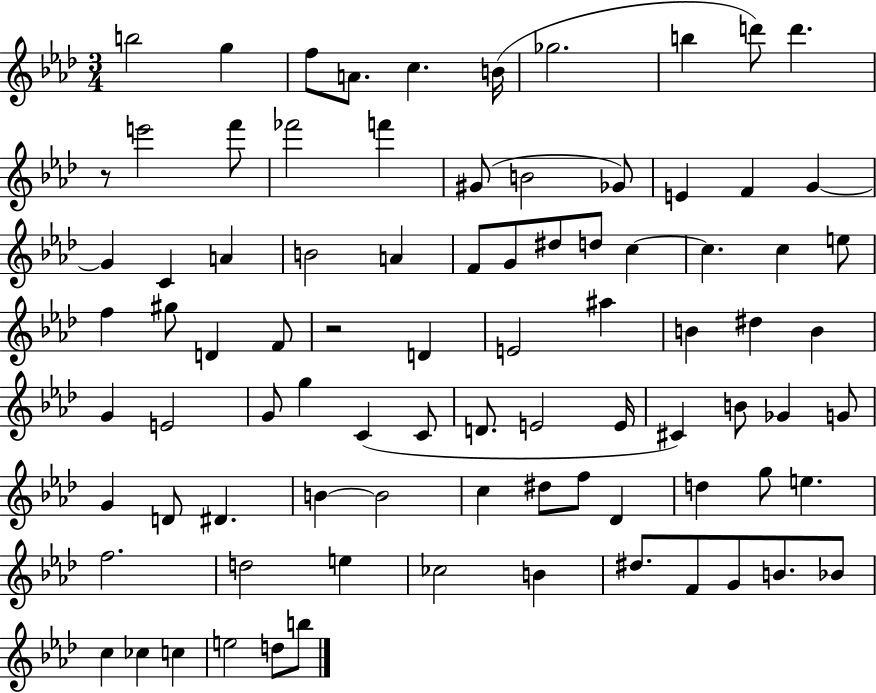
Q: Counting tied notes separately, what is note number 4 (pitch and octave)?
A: A4